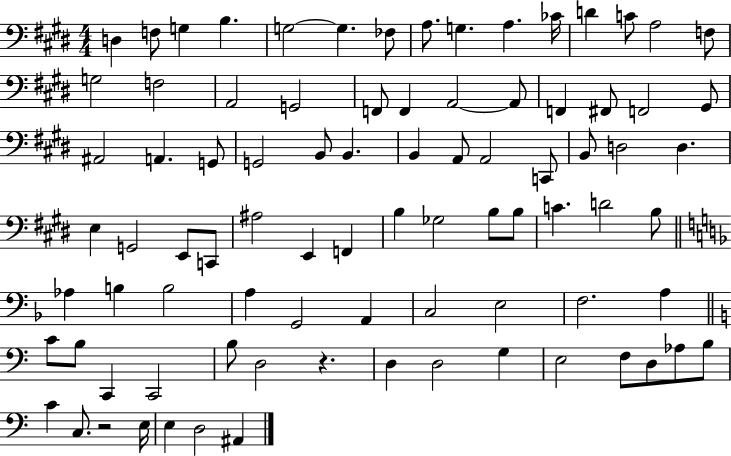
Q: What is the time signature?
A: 4/4